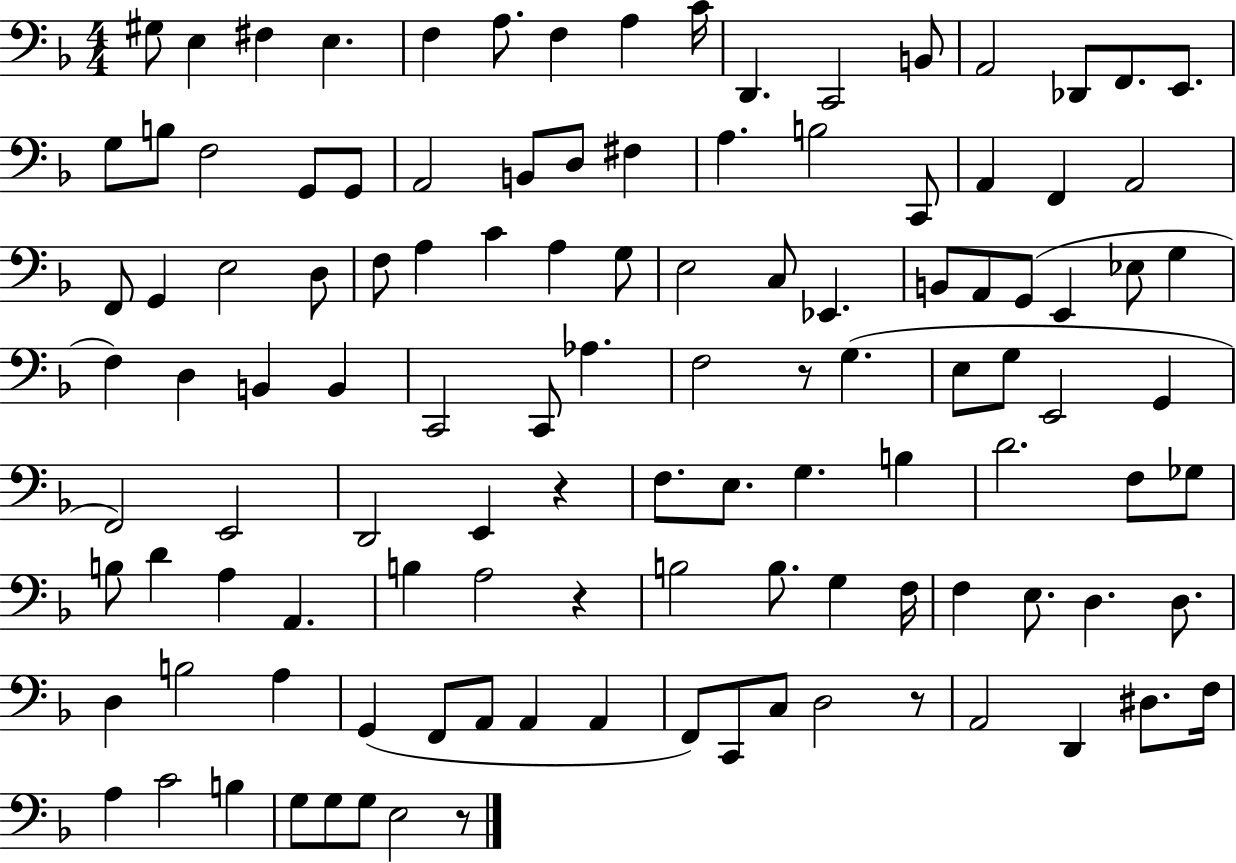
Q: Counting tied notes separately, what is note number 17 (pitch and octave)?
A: G3